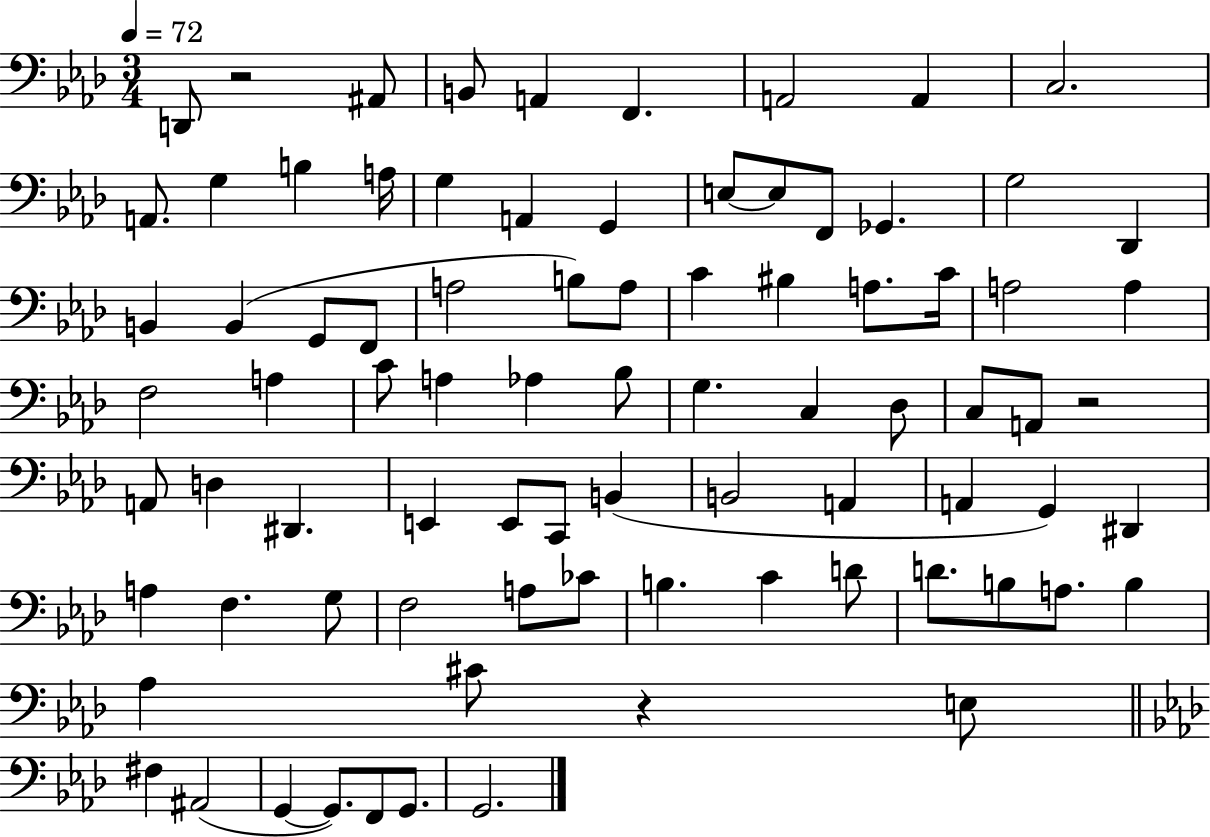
X:1
T:
M:3/4
L:1/8
Q:1/4=72
K:Ab clef=bass
=D,, z4 ^A,, | =B,, =A,,2 F,,3 | =A,,4 =A,,2 | C,6 |
=A,,3/2 G,2 =B,2 =A,/2 | G,2 =A,,2 G,,2 | =E,- =E, F,, _G,,3 | G,4 D,,2 |
=B,,2 (=B,,2 G,, F,, | =A,4 =B,) =A, | C2 ^B,2 =A,3/2 C/2 | =A,4 =A,2 |
F,4 =A,2 | C =A,2 _A,2 B, | G,3 C,2 D, | C, =A,, z4 |
=A,, =D,2 ^D,,3 | =E,,2 =E,, C,, (=B,,2 | =B,,4 =A,,2 | =A,,2 G,,2) ^D,,2 |
=A,2 F,3 G, | F,4 =A, _C | =B,3 C2 =D | =D3/2 =B, =A,3/2 =B,2 |
A,2 ^C z2 =E, ||
K:Fm clef=bass
^F,2 (^A,,4 | G,,2- G,,3/2) F,, G,,3/2 | G,,6 |]